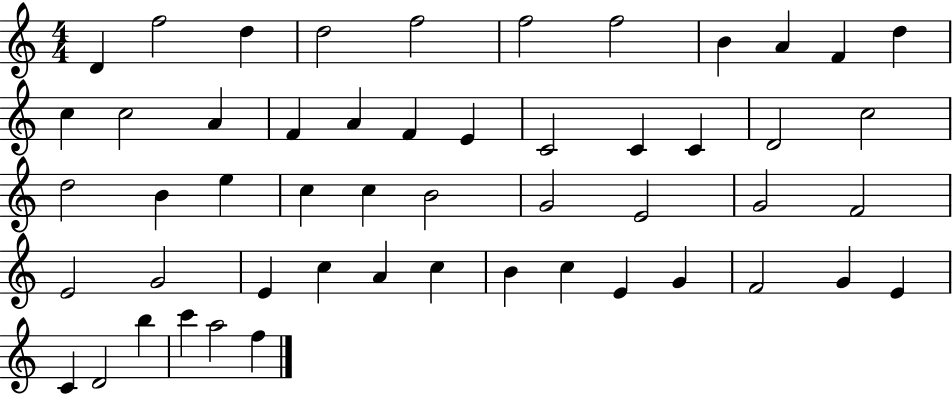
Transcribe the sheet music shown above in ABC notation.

X:1
T:
M:4/4
L:1/8
K:C
D2 f4 d2 | d4 f4 | f4 f4 | B2 A2 F2 d2 |
c2 c4 A2 | F2 A2 F2 E2 | C4 C2 C2 | D4 c4 |
d4 B2 e2 | c2 c2 B4 | G4 E4 | G4 F4 |
E4 G4 | E2 c2 A2 c2 | B2 c2 E2 G2 | F4 G2 E2 |
C2 D4 b2 | c'2 a4 f2 |]